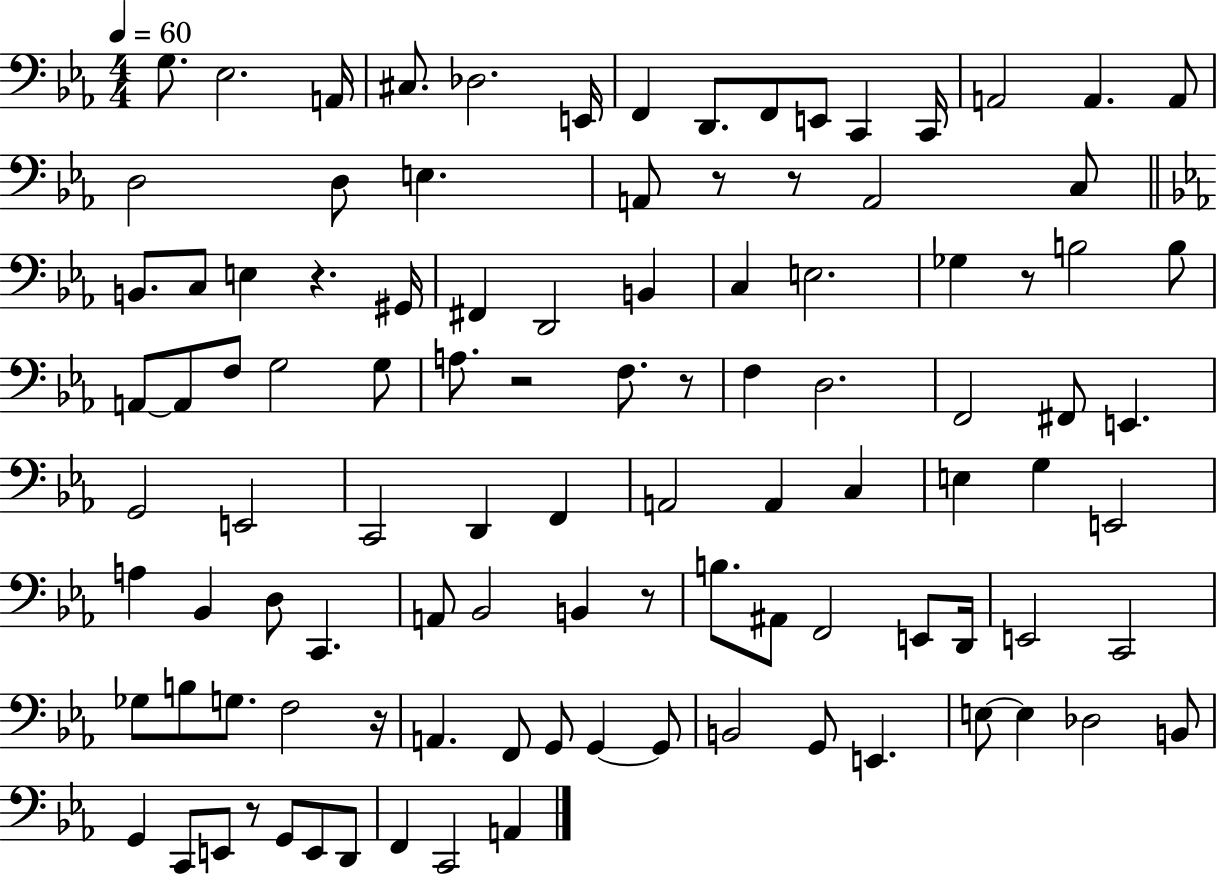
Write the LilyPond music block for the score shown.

{
  \clef bass
  \numericTimeSignature
  \time 4/4
  \key ees \major
  \tempo 4 = 60
  g8. ees2. a,16 | cis8. des2. e,16 | f,4 d,8. f,8 e,8 c,4 c,16 | a,2 a,4. a,8 | \break d2 d8 e4. | a,8 r8 r8 a,2 c8 | \bar "||" \break \key ees \major b,8. c8 e4 r4. gis,16 | fis,4 d,2 b,4 | c4 e2. | ges4 r8 b2 b8 | \break a,8~ a,8 f8 g2 g8 | a8. r2 f8. r8 | f4 d2. | f,2 fis,8 e,4. | \break g,2 e,2 | c,2 d,4 f,4 | a,2 a,4 c4 | e4 g4 e,2 | \break a4 bes,4 d8 c,4. | a,8 bes,2 b,4 r8 | b8. ais,8 f,2 e,8 d,16 | e,2 c,2 | \break ges8 b8 g8. f2 r16 | a,4. f,8 g,8 g,4~ g,8 | b,2 g,8 e,4. | e8~ e4 des2 b,8 | \break g,4 c,8 e,8 r8 g,8 e,8 d,8 | f,4 c,2 a,4 | \bar "|."
}